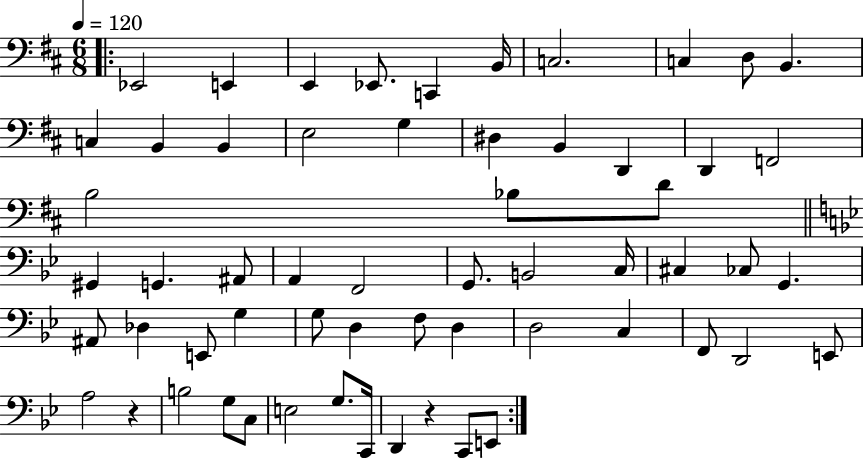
X:1
T:
M:6/8
L:1/8
Q:1/4=120
K:D clef=bass
|: _E,,4 =E,,2 | E,,2 _E,,3/2 =C,,2 B,,/2 | =C,6 | =C,2 D, B,,3 |
=C,2 B,,2 B,,2 | E,4 G,2 | ^D,2 B,,2 =D,,2 | D,,2 =F,,4 |
B,4 _B, D ||
K:Gm clef=bass
^G,,2 =G,,3 ^A,, | A,,2 F,,4 | G,,3/2 =B,,4 C,/2 | ^C,2 _C, G,,3 |
^A,, _D,2 =E,, G,2 | G, D,2 F, D,2 | D,4 C,2 | F,, D,,4 =E,, |
A,4 z2 | =B,4 G, C, | =E,4 G,3/2 C,,/2 | D,,2 z2 C,, =E,, :|